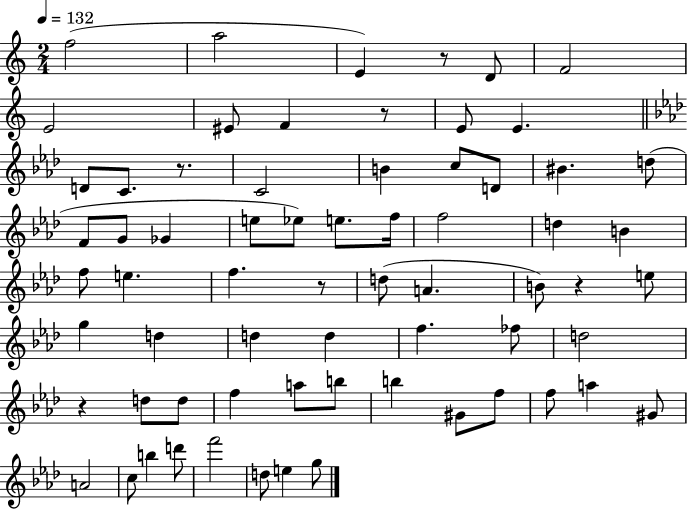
{
  \clef treble
  \numericTimeSignature
  \time 2/4
  \key c \major
  \tempo 4 = 132
  f''2( | a''2 | e'4) r8 d'8 | f'2 | \break e'2 | eis'8 f'4 r8 | e'8 e'4. | \bar "||" \break \key f \minor d'8 c'8. r8. | c'2 | b'4 c''8 d'8 | bis'4. d''8( | \break f'8 g'8 ges'4 | e''8 ees''8) e''8. f''16 | f''2 | d''4 b'4 | \break f''8 e''4. | f''4. r8 | d''8( a'4. | b'8) r4 e''8 | \break g''4 d''4 | d''4 d''4 | f''4. fes''8 | d''2 | \break r4 d''8 d''8 | f''4 a''8 b''8 | b''4 gis'8 f''8 | f''8 a''4 gis'8 | \break a'2 | c''8 b''4 d'''8 | f'''2 | d''8 e''4 g''8 | \break \bar "|."
}